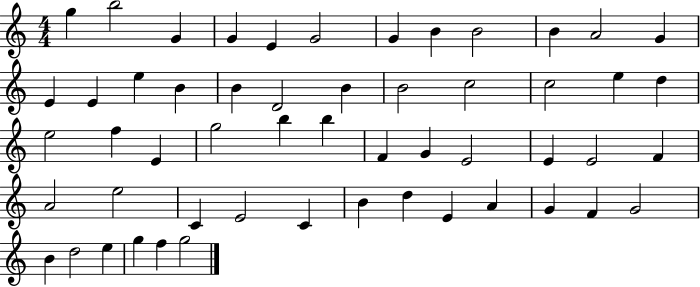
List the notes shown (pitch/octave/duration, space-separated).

G5/q B5/h G4/q G4/q E4/q G4/h G4/q B4/q B4/h B4/q A4/h G4/q E4/q E4/q E5/q B4/q B4/q D4/h B4/q B4/h C5/h C5/h E5/q D5/q E5/h F5/q E4/q G5/h B5/q B5/q F4/q G4/q E4/h E4/q E4/h F4/q A4/h E5/h C4/q E4/h C4/q B4/q D5/q E4/q A4/q G4/q F4/q G4/h B4/q D5/h E5/q G5/q F5/q G5/h